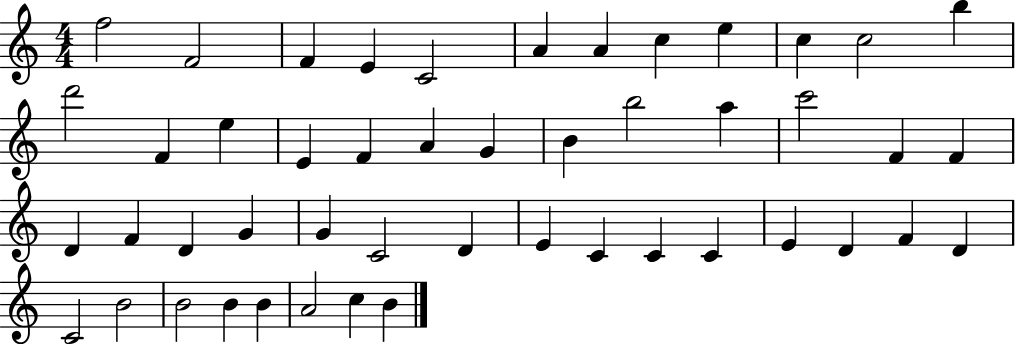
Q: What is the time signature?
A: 4/4